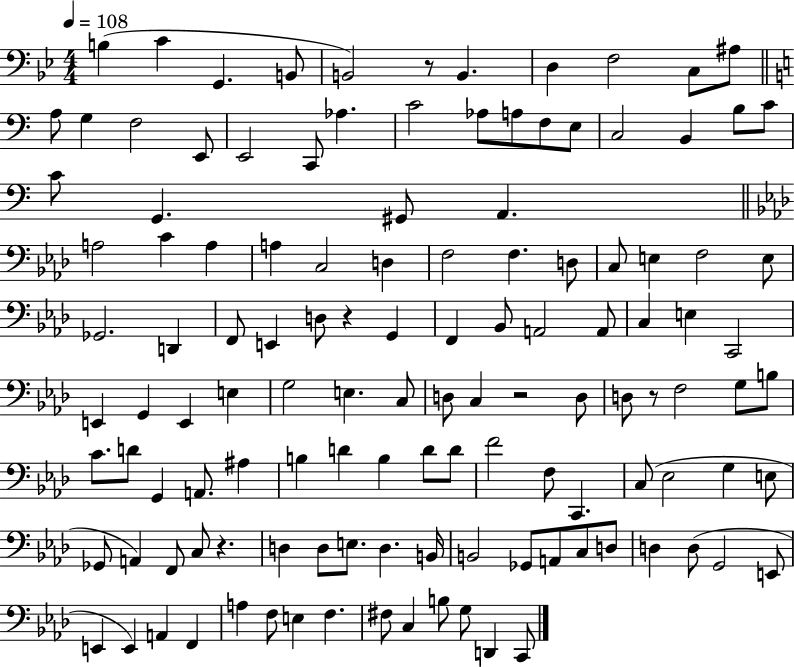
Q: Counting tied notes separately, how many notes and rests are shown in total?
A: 124